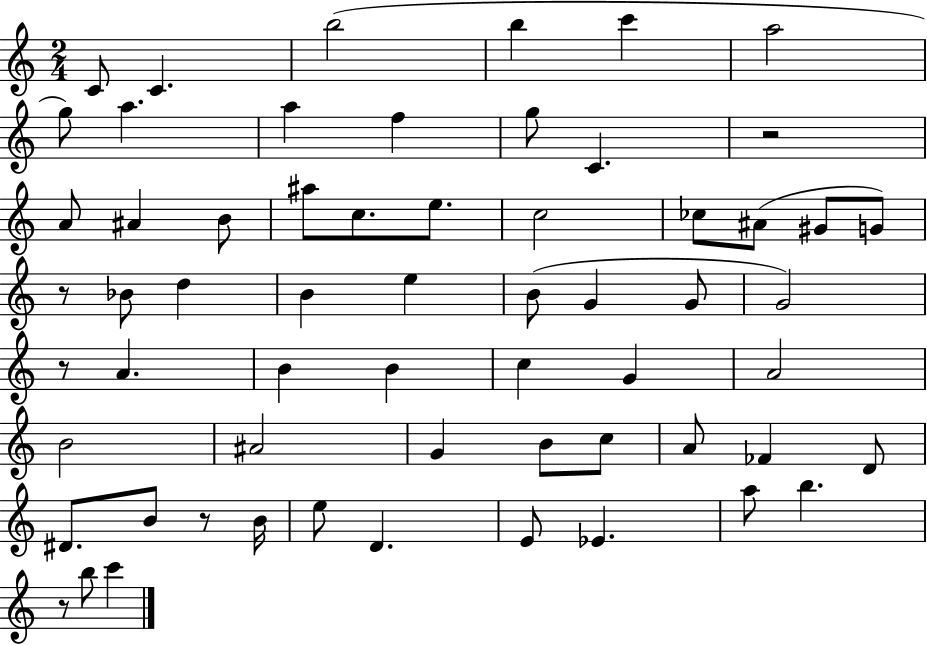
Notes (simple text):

C4/e C4/q. B5/h B5/q C6/q A5/h G5/e A5/q. A5/q F5/q G5/e C4/q. R/h A4/e A#4/q B4/e A#5/e C5/e. E5/e. C5/h Cb5/e A#4/e G#4/e G4/e R/e Bb4/e D5/q B4/q E5/q B4/e G4/q G4/e G4/h R/e A4/q. B4/q B4/q C5/q G4/q A4/h B4/h A#4/h G4/q B4/e C5/e A4/e Fb4/q D4/e D#4/e. B4/e R/e B4/s E5/e D4/q. E4/e Eb4/q. A5/e B5/q. R/e B5/e C6/q